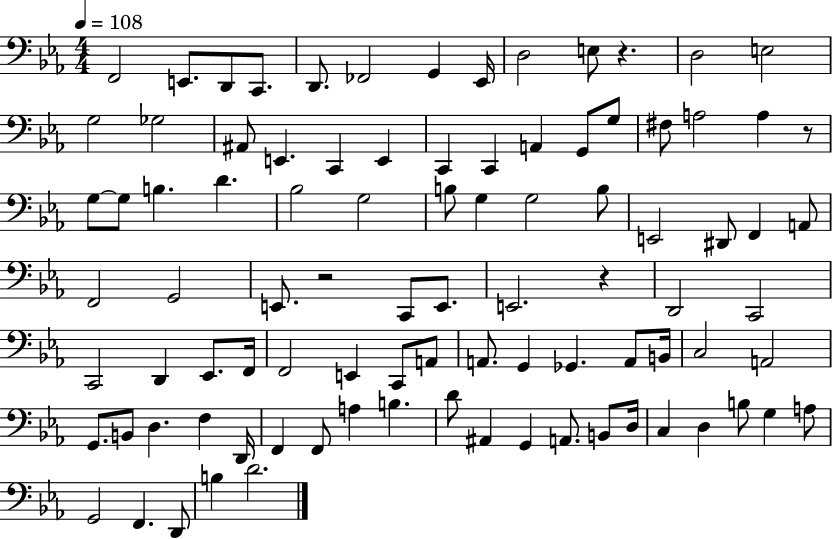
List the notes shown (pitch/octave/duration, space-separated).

F2/h E2/e. D2/e C2/e. D2/e. Fb2/h G2/q Eb2/s D3/h E3/e R/q. D3/h E3/h G3/h Gb3/h A#2/e E2/q. C2/q E2/q C2/q C2/q A2/q G2/e G3/e F#3/e A3/h A3/q R/e G3/e G3/e B3/q. D4/q. Bb3/h G3/h B3/e G3/q G3/h B3/e E2/h D#2/e F2/q A2/e F2/h G2/h E2/e. R/h C2/e E2/e. E2/h. R/q D2/h C2/h C2/h D2/q Eb2/e. F2/s F2/h E2/q C2/e A2/e A2/e. G2/q Gb2/q. A2/e B2/s C3/h A2/h G2/e. B2/e D3/q. F3/q D2/s F2/q F2/e A3/q B3/q. D4/e A#2/q G2/q A2/e. B2/e D3/s C3/q D3/q B3/e G3/q A3/e G2/h F2/q. D2/e B3/q D4/h.